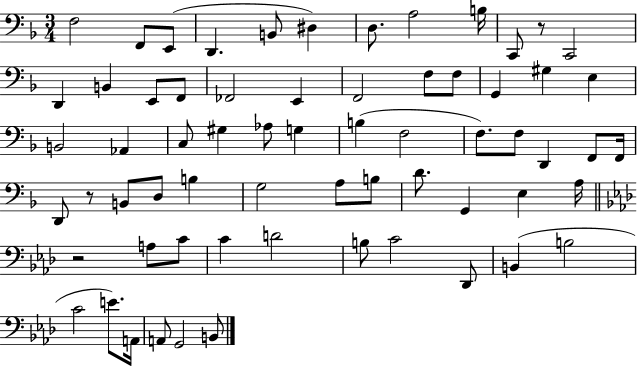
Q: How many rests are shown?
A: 3